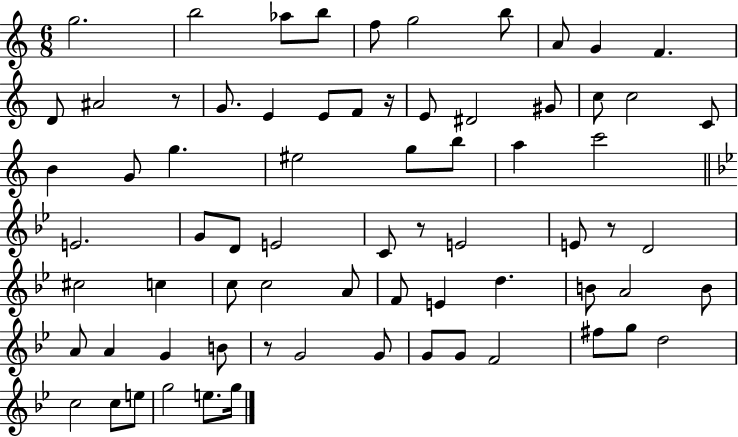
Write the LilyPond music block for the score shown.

{
  \clef treble
  \numericTimeSignature
  \time 6/8
  \key c \major
  g''2. | b''2 aes''8 b''8 | f''8 g''2 b''8 | a'8 g'4 f'4. | \break d'8 ais'2 r8 | g'8. e'4 e'8 f'8 r16 | e'8 dis'2 gis'8 | c''8 c''2 c'8 | \break b'4 g'8 g''4. | eis''2 g''8 b''8 | a''4 c'''2 | \bar "||" \break \key bes \major e'2. | g'8 d'8 e'2 | c'8 r8 e'2 | e'8 r8 d'2 | \break cis''2 c''4 | c''8 c''2 a'8 | f'8 e'4 d''4. | b'8 a'2 b'8 | \break a'8 a'4 g'4 b'8 | r8 g'2 g'8 | g'8 g'8 f'2 | fis''8 g''8 d''2 | \break c''2 c''8 e''8 | g''2 e''8. g''16 | \bar "|."
}